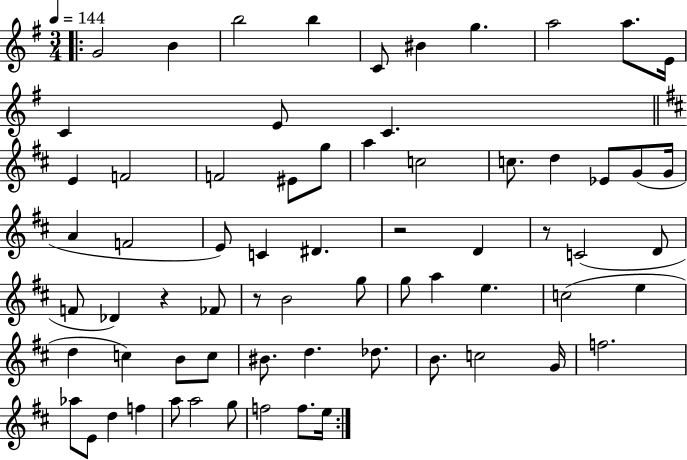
G4/h B4/q B5/h B5/q C4/e B#4/q G5/q. A5/h A5/e. E4/s C4/q E4/e C4/q. E4/q F4/h F4/h E#4/e G5/e A5/q C5/h C5/e. D5/q Eb4/e G4/e G4/s A4/q F4/h E4/e C4/q D#4/q. R/h D4/q R/e C4/h D4/e F4/e Db4/q R/q Fb4/e R/e B4/h G5/e G5/e A5/q E5/q. C5/h E5/q D5/q C5/q B4/e C5/e B#4/e. D5/q. Db5/e. B4/e. C5/h G4/s F5/h. Ab5/e E4/e D5/q F5/q A5/e A5/h G5/e F5/h F5/e. E5/s